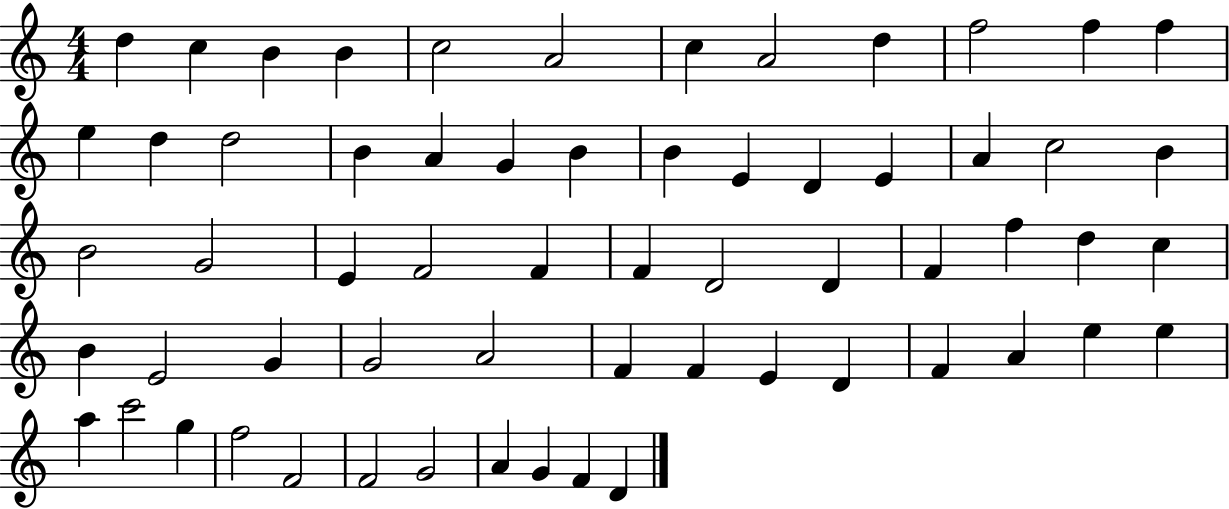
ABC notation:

X:1
T:
M:4/4
L:1/8
K:C
d2 c2 B2 B2 | c4 A4 | c2 A4 d2 | f4 f2 f2 |
e2 d2 d4 | B2 A2 G2 B2 | B2 E2 D2 E2 | A2 c4 B2 |
B4 G4 | E2 F4 F2 | F2 D4 D2 | F2 f2 d2 c2 |
B2 E4 G2 | G4 A4 | F2 F2 E2 D2 | F2 A2 e2 e2 |
a2 c'4 g2 | f4 F4 | F4 G4 | A2 G2 F2 D2 |]